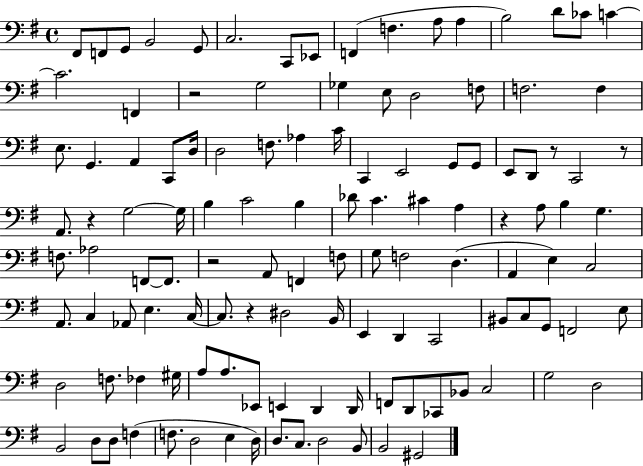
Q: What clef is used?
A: bass